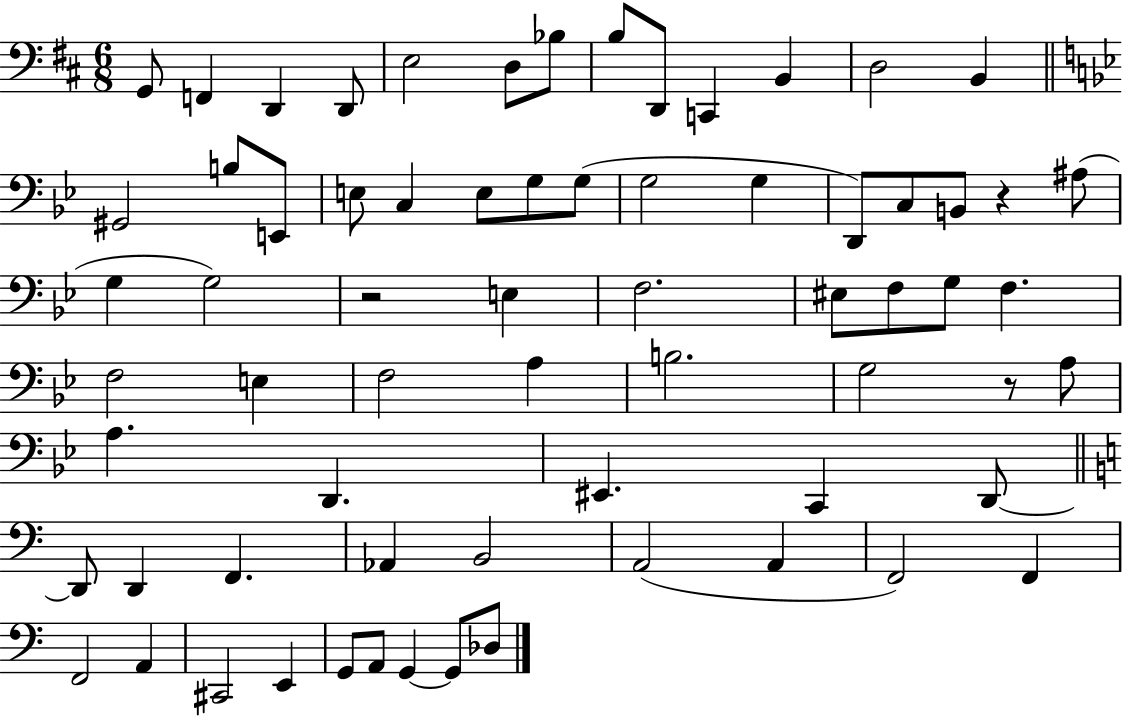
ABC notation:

X:1
T:
M:6/8
L:1/8
K:D clef=bass
G,, =F,,2 D,,2 D,, | E,4 D, _B, | B, D,, =C,,2 B,,2 | D,4 B,,2 ||
K:Gm clef=bass
^G,,4 =B, =E,, | =E, C,2 =E, G, (G, | G,4 G,2 | D,,) C, =B,, z2 (^A, |
G,2 G,4) | z4 =E,2 | F,6 | ^E, F, G, F,3 |
F,4 =E,2 | F,4 A,2 | =B,6 | G,4 z A, |
A,3 D,,3 | ^E,,3 C,,2 D,,- ||
K:Am clef=bass
D,, D,,2 F,,3 | _A,,2 B,,4 | (A,,4 A,,2 | F,,4) F,,2 |
F,,4 A,,2 | ^C,,4 E,,2 | G,, A,, G,,2- G,, _D, |]